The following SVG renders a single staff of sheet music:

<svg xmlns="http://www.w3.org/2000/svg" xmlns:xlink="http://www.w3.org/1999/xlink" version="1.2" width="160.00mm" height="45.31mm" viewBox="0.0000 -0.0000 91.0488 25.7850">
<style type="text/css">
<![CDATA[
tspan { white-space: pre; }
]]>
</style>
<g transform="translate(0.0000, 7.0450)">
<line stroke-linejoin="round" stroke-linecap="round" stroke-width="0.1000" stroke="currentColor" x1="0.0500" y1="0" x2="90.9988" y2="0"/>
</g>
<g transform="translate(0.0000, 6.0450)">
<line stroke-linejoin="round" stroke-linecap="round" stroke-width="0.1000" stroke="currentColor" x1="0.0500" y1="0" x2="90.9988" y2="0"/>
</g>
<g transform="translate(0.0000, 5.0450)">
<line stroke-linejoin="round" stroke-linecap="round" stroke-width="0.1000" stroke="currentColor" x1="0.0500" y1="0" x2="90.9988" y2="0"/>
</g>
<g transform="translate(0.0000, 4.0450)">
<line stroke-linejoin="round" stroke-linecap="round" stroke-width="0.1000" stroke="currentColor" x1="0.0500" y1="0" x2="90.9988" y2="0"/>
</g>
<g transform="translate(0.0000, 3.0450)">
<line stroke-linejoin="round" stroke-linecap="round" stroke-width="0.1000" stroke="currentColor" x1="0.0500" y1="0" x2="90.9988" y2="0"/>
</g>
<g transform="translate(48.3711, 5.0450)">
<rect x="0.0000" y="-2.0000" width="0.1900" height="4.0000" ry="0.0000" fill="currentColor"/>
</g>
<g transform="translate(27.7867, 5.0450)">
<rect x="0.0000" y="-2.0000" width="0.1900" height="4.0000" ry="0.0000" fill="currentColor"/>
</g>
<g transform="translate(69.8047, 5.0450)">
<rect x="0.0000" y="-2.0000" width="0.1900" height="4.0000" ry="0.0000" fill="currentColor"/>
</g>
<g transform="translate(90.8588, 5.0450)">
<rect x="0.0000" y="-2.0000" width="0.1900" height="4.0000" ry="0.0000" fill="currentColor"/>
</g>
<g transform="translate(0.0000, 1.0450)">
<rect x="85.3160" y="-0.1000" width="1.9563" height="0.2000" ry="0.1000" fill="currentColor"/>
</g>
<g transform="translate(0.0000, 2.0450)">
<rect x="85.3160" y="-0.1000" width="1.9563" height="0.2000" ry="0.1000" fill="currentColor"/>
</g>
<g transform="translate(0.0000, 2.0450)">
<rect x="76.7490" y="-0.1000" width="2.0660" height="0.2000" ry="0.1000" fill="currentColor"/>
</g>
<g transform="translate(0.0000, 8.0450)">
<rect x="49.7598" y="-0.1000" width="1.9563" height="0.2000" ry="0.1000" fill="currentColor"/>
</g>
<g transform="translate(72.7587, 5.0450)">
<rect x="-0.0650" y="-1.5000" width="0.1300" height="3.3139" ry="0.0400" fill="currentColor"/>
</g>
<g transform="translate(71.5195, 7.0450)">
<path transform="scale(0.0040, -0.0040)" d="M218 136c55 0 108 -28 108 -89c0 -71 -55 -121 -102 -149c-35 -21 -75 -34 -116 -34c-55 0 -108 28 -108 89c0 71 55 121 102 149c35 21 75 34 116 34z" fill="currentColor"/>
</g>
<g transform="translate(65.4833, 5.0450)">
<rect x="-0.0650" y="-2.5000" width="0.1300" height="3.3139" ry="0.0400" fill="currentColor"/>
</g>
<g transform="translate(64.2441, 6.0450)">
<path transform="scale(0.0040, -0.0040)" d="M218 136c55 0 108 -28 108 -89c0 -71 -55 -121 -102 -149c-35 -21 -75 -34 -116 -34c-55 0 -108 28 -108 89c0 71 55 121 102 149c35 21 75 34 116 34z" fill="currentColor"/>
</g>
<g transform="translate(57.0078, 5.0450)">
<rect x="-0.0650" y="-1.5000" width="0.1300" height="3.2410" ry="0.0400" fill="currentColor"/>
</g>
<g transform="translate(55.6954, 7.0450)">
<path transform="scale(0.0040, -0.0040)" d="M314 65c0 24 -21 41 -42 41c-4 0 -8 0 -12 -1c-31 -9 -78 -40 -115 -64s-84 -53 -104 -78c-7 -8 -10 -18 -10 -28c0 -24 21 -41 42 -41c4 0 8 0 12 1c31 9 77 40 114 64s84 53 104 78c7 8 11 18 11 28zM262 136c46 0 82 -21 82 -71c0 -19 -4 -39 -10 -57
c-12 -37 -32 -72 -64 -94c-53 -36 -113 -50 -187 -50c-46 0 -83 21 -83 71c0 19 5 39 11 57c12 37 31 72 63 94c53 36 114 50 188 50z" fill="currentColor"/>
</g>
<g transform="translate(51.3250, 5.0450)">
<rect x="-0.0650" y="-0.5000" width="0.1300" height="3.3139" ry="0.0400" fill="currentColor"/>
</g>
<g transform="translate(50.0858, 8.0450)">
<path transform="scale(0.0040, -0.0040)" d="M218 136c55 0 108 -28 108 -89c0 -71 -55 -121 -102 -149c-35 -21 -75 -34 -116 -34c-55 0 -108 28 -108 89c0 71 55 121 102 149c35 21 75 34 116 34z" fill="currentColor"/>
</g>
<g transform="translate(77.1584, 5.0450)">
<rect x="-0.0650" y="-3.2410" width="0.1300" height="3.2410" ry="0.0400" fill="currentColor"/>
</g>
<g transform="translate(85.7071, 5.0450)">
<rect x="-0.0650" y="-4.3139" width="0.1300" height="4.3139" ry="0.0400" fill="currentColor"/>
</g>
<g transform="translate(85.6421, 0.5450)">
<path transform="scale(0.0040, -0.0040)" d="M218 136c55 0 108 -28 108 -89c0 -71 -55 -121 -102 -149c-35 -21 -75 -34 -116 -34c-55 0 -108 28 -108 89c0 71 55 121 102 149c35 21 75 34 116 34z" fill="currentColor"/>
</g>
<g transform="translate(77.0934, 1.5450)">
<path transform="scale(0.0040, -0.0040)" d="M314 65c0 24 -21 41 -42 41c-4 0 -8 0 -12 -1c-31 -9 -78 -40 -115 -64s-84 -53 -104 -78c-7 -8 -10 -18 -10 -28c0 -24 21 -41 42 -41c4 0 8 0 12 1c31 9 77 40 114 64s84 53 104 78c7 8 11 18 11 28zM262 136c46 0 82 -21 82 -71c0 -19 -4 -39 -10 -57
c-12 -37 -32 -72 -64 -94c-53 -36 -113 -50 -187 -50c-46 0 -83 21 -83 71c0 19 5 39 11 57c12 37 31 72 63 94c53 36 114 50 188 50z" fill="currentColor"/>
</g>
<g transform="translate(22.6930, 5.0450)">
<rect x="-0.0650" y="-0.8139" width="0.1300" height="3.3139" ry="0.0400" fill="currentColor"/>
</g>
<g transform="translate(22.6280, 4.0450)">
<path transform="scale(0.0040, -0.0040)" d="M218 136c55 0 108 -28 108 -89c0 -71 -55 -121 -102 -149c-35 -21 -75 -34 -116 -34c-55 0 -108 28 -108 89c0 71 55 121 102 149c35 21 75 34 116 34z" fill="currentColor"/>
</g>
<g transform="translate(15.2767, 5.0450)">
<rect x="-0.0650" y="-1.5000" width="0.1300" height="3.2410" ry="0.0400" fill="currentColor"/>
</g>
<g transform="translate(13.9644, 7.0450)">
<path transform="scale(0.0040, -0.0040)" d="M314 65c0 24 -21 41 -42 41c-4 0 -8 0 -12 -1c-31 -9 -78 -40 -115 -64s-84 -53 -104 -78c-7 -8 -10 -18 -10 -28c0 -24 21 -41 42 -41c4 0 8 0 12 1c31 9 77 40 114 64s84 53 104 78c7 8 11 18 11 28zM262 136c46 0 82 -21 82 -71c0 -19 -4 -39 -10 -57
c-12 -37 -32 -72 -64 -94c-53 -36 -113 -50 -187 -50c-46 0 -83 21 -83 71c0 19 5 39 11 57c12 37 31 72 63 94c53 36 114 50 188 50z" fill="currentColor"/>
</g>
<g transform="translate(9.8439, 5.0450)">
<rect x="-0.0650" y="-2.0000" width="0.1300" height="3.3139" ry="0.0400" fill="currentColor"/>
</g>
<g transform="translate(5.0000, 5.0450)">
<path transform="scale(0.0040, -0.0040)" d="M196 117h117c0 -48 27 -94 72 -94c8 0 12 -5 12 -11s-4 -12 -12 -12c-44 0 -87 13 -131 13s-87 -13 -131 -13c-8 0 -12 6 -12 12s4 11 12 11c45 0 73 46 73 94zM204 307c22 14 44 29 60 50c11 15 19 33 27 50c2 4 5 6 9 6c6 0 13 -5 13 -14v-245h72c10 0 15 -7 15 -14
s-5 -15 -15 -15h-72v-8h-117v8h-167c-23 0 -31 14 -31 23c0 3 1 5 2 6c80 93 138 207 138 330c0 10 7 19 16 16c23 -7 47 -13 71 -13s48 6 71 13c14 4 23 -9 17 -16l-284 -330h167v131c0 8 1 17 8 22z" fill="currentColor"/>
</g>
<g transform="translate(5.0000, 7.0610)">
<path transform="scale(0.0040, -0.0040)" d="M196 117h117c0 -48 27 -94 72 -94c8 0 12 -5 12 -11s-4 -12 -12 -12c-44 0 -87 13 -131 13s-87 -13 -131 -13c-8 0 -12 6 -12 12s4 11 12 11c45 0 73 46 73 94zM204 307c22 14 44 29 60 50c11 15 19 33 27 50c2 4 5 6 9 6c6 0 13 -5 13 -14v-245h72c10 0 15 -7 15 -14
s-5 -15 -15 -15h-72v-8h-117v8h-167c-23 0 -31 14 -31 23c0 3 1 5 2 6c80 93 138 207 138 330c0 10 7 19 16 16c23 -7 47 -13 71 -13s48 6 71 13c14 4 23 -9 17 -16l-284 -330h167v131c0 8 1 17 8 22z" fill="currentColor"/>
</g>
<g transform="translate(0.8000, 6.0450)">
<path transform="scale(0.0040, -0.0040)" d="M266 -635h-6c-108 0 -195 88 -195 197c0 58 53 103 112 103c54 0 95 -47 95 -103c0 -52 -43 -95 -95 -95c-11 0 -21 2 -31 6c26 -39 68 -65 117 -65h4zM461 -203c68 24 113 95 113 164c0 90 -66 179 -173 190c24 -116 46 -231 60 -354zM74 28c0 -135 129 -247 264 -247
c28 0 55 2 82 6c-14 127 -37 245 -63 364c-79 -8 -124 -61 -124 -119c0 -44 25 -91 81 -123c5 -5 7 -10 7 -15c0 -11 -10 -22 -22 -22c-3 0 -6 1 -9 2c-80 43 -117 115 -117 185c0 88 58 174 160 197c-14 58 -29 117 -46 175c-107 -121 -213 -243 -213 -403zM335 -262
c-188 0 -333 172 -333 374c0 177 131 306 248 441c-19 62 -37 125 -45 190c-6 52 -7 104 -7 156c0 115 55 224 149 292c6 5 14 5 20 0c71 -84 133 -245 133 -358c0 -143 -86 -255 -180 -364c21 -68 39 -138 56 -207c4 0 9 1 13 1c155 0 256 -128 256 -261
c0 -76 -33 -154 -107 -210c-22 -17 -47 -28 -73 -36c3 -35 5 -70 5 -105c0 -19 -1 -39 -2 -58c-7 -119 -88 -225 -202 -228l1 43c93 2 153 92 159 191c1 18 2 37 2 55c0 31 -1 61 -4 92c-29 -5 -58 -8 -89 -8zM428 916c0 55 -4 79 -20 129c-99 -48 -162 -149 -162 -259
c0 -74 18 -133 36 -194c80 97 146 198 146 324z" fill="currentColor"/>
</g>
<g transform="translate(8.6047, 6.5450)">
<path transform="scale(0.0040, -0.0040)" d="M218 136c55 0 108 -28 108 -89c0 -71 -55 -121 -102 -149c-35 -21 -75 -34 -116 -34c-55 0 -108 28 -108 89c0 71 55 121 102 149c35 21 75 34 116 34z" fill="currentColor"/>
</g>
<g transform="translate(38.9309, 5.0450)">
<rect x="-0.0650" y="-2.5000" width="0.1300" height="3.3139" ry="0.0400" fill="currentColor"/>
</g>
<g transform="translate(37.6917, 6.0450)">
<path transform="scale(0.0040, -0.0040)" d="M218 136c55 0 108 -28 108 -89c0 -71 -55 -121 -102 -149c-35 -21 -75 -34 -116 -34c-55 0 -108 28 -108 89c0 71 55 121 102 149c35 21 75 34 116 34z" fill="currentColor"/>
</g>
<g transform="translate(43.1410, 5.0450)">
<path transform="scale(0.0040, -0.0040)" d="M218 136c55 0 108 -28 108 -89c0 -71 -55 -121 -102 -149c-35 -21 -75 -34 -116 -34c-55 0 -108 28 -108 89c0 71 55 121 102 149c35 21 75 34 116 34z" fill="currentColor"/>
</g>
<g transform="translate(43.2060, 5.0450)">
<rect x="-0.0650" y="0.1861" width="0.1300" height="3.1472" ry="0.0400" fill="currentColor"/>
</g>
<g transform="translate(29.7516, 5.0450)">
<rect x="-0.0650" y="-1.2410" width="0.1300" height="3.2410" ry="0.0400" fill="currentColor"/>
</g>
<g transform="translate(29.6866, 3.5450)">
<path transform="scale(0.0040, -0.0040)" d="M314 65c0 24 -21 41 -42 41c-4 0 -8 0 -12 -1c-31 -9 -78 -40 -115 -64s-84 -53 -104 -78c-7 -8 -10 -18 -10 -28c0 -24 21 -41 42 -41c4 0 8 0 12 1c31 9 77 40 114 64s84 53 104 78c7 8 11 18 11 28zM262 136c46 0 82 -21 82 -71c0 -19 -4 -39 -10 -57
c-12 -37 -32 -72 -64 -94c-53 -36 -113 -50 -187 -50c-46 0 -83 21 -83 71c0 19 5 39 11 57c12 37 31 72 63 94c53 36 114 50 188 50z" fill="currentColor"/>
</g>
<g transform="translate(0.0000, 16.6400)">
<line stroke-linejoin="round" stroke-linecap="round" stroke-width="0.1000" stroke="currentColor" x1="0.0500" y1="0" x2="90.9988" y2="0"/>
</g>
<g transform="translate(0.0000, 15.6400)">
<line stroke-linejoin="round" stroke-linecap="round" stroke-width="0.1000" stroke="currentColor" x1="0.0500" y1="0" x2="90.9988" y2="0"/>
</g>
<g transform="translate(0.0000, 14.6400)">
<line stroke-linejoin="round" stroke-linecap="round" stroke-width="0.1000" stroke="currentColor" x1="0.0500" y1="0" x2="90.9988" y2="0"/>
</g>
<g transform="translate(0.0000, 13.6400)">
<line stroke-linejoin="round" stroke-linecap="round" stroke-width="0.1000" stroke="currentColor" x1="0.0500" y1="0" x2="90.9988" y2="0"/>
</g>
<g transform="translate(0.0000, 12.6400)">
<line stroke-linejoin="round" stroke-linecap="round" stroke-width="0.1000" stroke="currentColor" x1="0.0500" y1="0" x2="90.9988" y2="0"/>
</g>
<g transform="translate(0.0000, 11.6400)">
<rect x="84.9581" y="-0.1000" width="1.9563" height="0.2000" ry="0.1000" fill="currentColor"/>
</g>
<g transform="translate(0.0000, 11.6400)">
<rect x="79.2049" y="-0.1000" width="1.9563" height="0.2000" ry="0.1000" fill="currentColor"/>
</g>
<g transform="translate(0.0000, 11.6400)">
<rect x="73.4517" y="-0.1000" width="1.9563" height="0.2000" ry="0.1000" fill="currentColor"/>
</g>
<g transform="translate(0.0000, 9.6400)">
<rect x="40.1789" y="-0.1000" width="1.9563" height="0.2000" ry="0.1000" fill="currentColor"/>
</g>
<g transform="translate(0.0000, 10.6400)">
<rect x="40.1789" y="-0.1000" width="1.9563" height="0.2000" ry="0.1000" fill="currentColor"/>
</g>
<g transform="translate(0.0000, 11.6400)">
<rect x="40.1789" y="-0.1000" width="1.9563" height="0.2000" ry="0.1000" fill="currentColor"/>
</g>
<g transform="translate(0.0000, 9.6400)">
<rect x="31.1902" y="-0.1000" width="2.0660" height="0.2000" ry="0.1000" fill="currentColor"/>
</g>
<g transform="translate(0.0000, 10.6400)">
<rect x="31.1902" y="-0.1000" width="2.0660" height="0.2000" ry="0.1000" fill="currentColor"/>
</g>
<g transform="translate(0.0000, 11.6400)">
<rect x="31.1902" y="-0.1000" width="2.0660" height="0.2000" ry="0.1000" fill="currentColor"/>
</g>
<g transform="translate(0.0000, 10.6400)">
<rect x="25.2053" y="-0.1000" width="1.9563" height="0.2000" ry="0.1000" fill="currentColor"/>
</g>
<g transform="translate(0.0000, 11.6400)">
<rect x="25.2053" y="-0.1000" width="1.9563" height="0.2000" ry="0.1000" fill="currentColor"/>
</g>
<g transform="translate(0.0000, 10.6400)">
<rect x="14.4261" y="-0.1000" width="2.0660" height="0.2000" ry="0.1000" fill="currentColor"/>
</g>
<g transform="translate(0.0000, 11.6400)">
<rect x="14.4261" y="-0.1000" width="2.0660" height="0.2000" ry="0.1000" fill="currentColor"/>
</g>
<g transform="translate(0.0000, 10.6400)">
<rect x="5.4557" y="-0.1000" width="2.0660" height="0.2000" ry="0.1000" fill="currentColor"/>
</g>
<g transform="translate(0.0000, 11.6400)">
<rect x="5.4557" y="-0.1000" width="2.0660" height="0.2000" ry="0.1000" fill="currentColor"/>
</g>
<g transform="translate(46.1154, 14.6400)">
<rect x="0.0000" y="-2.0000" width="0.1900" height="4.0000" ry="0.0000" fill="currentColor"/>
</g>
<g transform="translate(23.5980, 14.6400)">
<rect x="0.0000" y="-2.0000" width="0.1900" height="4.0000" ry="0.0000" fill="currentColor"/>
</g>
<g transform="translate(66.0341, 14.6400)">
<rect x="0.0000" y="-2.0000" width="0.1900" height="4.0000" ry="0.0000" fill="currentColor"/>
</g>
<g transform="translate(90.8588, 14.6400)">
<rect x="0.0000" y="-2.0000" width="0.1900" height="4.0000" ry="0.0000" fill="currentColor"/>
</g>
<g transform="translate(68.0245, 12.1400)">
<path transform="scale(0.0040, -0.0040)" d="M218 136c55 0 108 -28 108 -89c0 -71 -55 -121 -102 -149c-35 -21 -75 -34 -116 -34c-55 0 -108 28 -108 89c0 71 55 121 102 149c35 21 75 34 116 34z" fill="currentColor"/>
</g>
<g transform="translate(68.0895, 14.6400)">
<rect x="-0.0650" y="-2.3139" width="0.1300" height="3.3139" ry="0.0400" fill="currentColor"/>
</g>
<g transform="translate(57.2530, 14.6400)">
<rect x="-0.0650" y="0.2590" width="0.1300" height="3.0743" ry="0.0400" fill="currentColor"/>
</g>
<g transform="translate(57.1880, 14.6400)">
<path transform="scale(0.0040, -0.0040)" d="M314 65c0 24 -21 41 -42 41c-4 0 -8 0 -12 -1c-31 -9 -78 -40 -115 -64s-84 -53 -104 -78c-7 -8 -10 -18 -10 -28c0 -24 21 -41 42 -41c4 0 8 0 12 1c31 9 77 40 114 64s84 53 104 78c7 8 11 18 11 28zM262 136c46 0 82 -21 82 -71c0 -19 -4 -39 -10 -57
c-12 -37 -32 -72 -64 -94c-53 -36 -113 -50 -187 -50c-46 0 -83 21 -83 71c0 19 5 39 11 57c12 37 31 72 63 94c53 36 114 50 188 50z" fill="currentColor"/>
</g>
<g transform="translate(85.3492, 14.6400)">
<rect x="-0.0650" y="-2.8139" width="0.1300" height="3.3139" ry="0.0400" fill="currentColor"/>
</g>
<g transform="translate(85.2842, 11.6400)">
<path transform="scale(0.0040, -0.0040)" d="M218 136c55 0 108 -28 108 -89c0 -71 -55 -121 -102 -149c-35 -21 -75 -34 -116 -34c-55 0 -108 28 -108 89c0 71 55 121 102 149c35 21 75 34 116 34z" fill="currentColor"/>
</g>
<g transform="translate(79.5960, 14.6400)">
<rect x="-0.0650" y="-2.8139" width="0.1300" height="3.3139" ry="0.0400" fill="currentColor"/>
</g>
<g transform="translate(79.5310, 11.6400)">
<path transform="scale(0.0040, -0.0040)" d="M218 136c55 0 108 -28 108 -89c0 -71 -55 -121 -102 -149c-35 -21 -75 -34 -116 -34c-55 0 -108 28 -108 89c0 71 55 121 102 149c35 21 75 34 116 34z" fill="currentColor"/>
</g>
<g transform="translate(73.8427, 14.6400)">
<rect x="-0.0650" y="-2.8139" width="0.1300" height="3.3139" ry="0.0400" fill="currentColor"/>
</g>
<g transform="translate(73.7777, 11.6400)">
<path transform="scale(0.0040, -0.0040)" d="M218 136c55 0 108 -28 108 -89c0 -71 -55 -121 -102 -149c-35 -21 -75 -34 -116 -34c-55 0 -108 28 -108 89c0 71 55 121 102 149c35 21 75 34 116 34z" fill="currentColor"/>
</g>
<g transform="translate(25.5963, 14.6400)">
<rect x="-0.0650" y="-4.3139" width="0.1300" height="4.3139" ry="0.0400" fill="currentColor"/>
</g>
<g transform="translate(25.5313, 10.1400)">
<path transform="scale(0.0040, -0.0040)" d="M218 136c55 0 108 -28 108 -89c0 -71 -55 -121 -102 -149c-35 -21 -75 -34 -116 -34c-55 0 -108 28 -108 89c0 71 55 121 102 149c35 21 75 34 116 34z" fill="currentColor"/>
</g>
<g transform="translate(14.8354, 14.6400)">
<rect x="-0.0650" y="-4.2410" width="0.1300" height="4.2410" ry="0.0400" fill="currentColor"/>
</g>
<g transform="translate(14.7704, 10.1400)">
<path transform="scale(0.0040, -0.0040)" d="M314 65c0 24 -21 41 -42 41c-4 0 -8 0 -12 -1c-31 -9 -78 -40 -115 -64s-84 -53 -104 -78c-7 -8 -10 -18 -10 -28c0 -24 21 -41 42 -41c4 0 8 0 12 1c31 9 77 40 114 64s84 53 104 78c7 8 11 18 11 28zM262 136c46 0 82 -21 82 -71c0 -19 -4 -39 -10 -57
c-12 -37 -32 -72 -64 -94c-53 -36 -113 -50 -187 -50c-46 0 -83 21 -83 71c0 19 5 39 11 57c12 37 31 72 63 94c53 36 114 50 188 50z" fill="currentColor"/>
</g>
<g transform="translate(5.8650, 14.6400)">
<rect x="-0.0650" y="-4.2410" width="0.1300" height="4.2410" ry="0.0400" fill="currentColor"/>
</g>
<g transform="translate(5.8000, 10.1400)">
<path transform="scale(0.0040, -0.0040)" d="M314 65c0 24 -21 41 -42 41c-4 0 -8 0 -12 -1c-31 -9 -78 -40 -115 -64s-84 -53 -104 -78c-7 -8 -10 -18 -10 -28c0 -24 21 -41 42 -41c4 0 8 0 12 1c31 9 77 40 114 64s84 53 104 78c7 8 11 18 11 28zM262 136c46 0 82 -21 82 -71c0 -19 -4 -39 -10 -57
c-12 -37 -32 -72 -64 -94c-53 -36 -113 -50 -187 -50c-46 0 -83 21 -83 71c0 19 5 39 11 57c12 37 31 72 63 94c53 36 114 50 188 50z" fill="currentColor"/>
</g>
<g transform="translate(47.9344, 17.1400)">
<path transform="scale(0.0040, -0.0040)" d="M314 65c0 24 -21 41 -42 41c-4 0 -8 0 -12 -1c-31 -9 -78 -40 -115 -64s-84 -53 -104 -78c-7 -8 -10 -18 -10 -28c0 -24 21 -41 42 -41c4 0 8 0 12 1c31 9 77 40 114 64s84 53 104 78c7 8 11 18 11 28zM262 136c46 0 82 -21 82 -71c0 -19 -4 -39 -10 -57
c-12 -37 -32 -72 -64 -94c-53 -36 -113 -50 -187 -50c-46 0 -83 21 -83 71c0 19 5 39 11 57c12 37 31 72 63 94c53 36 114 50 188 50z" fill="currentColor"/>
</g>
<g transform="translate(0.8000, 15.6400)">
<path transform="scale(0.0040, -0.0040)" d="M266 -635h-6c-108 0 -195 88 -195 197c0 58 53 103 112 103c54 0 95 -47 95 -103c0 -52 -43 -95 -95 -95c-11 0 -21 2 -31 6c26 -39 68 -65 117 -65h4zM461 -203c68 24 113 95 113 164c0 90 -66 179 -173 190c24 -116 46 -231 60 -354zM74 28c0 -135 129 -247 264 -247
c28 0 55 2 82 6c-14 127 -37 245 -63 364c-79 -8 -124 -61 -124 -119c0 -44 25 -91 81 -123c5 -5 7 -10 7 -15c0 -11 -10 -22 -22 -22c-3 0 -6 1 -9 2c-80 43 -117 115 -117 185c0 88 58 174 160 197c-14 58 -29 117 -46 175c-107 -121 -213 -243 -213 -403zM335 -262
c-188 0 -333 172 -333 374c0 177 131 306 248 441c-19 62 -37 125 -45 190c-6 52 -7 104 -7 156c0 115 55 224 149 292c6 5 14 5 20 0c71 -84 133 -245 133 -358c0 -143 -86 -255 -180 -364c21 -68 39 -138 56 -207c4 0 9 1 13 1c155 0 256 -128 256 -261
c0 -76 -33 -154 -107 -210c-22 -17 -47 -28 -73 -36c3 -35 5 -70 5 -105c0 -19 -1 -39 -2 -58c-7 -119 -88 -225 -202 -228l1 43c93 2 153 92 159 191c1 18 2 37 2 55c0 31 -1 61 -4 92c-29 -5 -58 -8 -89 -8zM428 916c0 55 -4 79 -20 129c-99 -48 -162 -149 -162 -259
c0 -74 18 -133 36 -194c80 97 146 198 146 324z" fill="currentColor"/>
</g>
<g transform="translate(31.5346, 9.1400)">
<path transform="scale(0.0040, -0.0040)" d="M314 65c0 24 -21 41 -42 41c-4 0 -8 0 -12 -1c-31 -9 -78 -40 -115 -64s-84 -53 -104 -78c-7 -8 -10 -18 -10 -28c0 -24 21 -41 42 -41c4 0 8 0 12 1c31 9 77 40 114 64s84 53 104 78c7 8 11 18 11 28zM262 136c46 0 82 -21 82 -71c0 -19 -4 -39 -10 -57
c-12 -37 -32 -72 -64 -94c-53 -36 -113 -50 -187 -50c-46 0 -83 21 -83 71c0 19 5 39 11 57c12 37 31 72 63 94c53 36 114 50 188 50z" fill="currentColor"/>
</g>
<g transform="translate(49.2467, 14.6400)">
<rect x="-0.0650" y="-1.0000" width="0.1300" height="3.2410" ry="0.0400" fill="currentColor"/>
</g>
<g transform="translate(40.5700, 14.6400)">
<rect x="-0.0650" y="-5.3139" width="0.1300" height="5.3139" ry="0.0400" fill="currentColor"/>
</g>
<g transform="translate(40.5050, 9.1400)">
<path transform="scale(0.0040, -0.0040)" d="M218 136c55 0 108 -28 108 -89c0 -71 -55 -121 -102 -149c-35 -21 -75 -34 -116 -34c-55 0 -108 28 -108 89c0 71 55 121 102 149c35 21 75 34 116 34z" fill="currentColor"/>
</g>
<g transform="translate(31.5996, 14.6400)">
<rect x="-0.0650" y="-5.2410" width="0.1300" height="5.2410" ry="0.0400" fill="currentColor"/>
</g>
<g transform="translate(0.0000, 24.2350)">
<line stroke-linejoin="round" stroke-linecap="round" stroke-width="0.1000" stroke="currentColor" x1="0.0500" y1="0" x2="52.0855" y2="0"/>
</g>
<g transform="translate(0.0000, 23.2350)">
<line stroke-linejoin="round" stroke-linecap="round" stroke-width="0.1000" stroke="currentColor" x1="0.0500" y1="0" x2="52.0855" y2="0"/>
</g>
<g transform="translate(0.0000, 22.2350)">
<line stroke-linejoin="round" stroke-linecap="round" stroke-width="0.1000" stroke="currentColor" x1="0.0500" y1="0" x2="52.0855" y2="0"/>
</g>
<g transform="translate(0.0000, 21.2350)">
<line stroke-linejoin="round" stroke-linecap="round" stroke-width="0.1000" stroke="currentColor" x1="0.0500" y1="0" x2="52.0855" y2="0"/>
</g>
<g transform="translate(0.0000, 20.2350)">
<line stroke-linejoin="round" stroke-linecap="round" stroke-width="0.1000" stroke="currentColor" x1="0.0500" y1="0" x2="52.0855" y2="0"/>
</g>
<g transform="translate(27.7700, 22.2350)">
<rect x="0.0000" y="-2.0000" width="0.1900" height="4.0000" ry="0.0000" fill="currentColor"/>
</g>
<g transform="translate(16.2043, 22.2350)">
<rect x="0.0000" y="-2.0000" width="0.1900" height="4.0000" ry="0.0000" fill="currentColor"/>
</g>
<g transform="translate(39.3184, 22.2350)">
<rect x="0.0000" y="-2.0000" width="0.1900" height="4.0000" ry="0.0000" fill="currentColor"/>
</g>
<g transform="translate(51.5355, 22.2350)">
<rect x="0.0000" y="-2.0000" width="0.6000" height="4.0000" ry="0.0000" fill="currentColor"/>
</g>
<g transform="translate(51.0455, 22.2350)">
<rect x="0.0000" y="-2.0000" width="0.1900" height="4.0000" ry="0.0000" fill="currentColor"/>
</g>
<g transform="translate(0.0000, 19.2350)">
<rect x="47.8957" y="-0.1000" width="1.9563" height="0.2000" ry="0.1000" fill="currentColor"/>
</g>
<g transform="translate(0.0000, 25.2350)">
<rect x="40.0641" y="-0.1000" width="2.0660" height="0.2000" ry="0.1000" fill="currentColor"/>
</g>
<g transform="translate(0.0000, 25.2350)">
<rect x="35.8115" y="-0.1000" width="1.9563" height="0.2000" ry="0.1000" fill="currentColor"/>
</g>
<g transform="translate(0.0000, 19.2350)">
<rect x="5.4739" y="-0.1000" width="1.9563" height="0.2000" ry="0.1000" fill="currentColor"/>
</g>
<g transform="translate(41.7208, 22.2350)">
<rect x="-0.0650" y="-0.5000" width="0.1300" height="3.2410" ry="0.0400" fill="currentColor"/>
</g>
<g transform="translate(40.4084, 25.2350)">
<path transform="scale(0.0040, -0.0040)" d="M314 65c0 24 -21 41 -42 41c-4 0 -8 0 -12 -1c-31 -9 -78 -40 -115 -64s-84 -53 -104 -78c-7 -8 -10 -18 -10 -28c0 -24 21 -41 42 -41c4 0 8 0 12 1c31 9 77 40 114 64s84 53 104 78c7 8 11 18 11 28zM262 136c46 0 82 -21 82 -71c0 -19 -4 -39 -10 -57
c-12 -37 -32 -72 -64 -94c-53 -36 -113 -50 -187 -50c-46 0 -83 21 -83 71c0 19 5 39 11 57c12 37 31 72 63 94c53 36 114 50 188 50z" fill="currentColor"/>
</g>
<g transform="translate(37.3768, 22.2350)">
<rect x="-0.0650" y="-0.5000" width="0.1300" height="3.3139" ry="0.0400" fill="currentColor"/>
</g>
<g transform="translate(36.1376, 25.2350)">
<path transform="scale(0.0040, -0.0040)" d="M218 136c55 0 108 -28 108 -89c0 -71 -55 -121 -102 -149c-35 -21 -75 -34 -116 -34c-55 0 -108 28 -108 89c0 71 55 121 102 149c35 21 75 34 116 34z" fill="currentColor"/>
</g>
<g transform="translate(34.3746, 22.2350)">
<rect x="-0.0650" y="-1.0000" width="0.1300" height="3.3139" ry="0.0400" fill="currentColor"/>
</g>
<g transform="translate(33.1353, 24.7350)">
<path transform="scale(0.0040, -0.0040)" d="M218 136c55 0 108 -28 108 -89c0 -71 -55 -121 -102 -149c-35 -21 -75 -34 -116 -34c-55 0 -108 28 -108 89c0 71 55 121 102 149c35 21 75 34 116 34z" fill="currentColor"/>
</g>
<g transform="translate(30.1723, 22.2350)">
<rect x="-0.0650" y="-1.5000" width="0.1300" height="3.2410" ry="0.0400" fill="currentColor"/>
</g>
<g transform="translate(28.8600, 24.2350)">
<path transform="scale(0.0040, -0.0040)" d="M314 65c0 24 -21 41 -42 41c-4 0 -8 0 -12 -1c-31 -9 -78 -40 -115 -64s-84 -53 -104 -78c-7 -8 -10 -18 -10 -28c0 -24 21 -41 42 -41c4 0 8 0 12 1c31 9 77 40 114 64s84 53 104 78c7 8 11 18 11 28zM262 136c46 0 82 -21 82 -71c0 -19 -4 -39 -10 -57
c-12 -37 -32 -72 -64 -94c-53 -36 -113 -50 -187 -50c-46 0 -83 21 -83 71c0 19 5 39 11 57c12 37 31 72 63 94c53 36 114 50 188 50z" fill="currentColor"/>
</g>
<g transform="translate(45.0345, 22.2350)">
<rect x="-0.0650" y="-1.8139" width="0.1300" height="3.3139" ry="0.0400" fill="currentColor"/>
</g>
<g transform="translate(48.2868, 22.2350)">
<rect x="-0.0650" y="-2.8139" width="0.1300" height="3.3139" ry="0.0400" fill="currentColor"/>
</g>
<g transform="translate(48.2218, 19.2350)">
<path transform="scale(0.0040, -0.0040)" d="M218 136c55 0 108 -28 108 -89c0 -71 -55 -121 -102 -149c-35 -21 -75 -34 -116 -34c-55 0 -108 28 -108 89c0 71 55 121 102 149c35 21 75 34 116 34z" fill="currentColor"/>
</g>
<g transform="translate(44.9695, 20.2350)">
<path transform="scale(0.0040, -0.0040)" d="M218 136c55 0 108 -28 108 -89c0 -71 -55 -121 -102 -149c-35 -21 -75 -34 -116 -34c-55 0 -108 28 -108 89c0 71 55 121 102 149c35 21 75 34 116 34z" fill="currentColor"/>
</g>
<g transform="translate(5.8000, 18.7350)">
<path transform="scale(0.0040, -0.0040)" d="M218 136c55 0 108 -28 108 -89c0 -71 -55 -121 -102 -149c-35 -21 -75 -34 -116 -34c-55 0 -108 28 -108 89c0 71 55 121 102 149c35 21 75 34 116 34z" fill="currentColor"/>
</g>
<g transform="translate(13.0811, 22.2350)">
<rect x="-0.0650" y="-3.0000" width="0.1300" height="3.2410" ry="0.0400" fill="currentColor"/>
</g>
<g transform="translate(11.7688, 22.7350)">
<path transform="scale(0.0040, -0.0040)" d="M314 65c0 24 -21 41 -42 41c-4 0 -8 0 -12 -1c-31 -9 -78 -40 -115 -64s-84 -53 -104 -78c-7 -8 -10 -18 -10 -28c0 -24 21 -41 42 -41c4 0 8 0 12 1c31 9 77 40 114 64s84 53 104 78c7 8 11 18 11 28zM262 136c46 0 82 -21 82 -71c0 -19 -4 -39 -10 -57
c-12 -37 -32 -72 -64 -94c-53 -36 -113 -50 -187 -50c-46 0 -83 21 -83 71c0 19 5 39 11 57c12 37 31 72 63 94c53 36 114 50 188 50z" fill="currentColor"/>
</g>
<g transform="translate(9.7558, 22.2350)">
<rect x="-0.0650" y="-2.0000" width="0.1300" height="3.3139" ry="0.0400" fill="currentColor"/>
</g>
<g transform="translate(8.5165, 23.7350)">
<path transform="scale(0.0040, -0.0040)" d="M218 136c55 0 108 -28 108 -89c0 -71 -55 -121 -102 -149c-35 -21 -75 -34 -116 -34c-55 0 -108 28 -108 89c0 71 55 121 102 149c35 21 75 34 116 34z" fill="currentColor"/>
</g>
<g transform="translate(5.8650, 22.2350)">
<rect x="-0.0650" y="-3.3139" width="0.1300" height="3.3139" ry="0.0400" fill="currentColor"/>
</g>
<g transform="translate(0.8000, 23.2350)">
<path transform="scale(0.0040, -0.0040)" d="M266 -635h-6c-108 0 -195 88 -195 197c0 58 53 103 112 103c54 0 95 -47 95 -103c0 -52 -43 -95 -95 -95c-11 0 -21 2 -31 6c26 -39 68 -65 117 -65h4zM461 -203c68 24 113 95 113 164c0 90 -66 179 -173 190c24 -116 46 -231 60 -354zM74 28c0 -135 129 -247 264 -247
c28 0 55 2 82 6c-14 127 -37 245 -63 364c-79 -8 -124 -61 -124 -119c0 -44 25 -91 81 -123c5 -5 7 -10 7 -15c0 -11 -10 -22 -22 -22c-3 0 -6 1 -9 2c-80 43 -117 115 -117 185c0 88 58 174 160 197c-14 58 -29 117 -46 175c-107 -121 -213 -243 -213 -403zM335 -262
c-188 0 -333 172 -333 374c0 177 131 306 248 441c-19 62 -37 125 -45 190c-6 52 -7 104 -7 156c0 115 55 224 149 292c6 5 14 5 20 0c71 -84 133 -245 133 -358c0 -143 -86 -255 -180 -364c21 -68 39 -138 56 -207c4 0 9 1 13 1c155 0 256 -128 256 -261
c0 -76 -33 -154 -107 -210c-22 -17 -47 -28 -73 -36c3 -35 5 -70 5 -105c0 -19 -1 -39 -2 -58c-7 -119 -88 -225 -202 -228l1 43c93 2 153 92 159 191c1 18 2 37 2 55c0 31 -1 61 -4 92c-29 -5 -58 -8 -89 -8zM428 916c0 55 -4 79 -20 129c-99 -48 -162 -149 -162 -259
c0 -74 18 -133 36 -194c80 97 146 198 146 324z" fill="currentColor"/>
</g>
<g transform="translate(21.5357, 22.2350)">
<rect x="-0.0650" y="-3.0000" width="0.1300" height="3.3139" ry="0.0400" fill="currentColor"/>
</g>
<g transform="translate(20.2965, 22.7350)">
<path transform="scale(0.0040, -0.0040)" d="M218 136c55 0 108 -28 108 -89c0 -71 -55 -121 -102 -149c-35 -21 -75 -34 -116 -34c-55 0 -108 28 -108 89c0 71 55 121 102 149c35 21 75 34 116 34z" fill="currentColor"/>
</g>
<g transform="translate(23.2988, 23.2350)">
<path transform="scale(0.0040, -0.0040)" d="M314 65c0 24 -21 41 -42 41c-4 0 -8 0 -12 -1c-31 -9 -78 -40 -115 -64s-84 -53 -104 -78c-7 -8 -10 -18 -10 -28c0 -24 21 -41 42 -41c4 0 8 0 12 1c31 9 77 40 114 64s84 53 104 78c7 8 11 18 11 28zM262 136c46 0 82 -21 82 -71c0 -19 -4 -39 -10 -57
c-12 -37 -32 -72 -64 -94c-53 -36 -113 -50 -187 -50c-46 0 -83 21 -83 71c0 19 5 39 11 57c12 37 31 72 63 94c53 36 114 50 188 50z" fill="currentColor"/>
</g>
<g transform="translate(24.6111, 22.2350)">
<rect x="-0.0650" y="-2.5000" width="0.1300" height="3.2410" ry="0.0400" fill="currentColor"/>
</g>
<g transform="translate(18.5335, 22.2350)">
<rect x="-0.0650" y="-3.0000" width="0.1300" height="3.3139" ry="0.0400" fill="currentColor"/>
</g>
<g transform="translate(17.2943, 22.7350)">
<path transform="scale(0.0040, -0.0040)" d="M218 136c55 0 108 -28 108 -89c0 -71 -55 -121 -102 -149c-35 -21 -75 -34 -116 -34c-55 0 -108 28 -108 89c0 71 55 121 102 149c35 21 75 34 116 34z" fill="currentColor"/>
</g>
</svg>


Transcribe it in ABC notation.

X:1
T:
M:4/4
L:1/8
K:C
F2 E4 d2 | e4 G2 B2 | C2 E4 G2 | E2 b4 d'2 |
d'4 d'4 | d'2 f'4 f'2 | D4 B4 | g2 a2 a2 a2 |
b2 F2 A4 | A2 A2 G4 | E4 D2 C2 | C4 f2 a2 |]